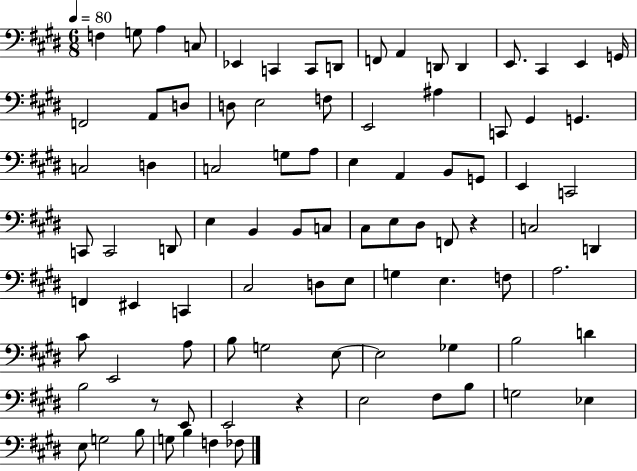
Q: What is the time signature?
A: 6/8